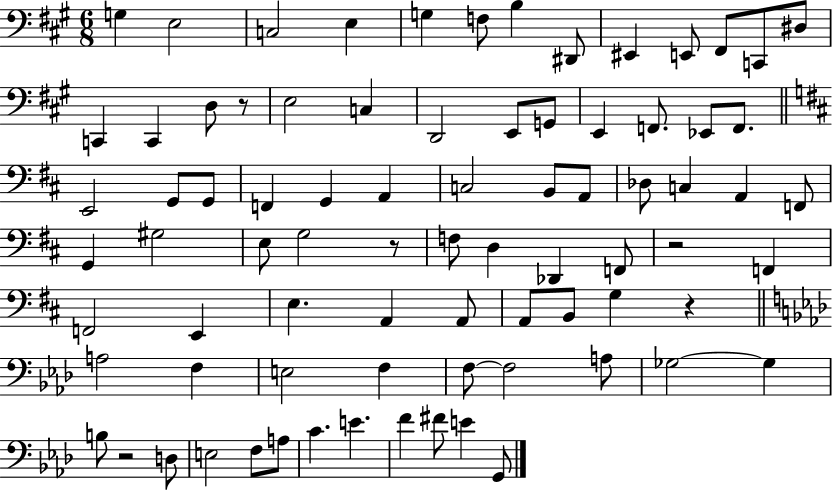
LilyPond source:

{
  \clef bass
  \numericTimeSignature
  \time 6/8
  \key a \major
  g4 e2 | c2 e4 | g4 f8 b4 dis,8 | eis,4 e,8 fis,8 c,8 dis8 | \break c,4 c,4 d8 r8 | e2 c4 | d,2 e,8 g,8 | e,4 f,8. ees,8 f,8. | \break \bar "||" \break \key d \major e,2 g,8 g,8 | f,4 g,4 a,4 | c2 b,8 a,8 | des8 c4 a,4 f,8 | \break g,4 gis2 | e8 g2 r8 | f8 d4 des,4 f,8 | r2 f,4 | \break f,2 e,4 | e4. a,4 a,8 | a,8 b,8 g4 r4 | \bar "||" \break \key f \minor a2 f4 | e2 f4 | f8~ f2 a8 | ges2~ ges4 | \break b8 r2 d8 | e2 f8 a8 | c'4. e'4. | f'4 fis'8 e'4 g,8 | \break \bar "|."
}